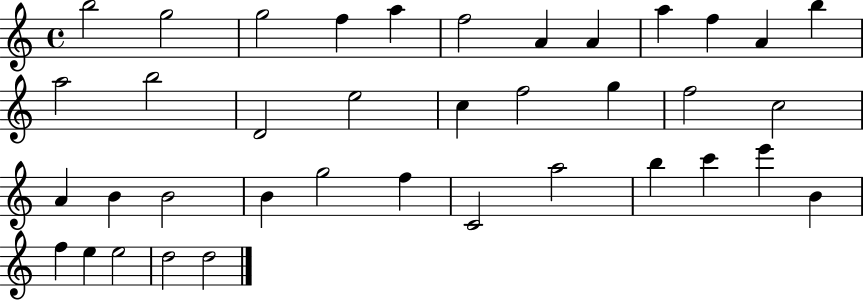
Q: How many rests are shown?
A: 0